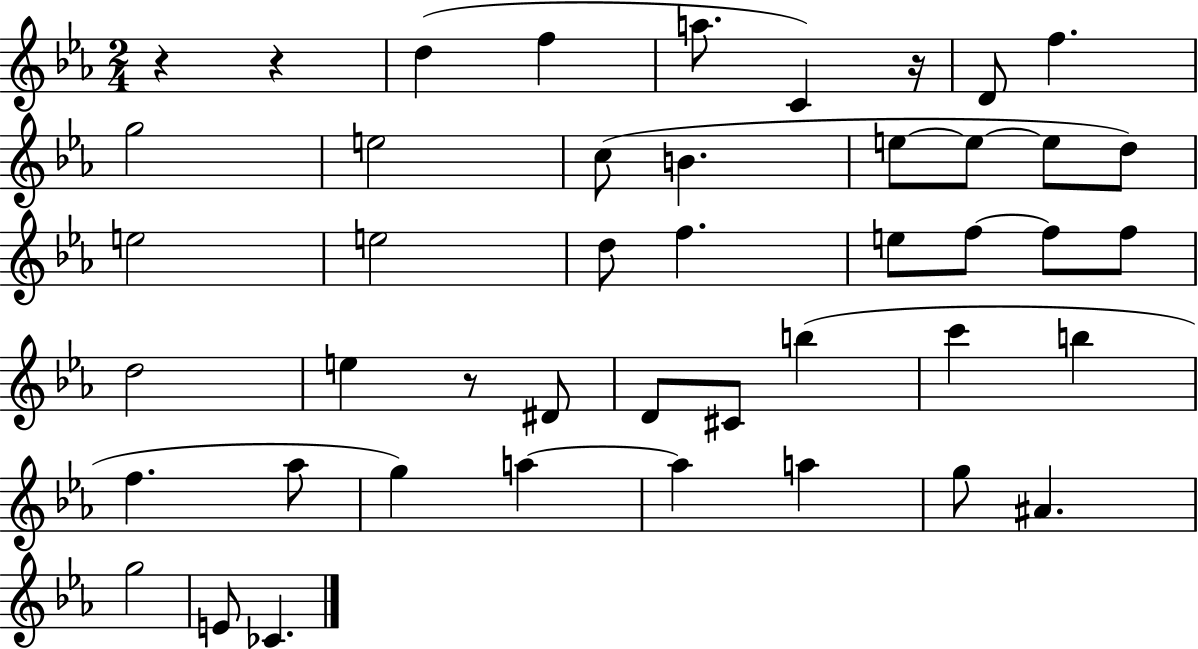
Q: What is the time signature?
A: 2/4